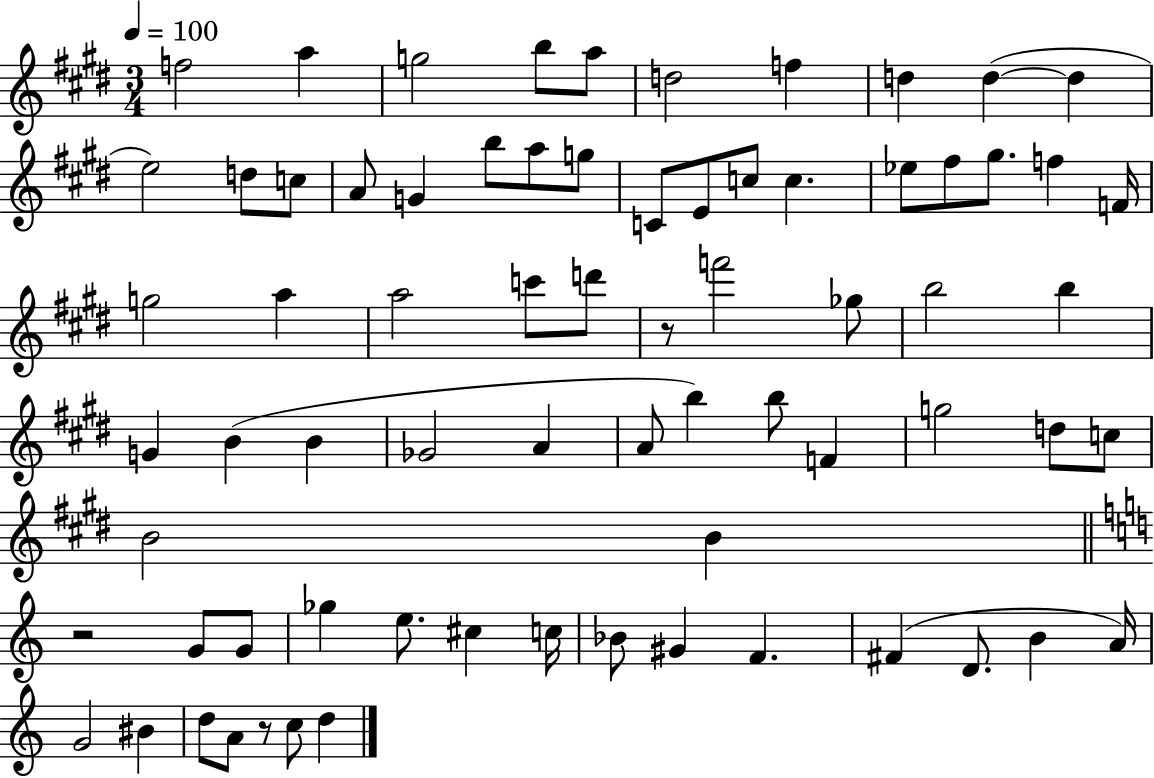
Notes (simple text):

F5/h A5/q G5/h B5/e A5/e D5/h F5/q D5/q D5/q D5/q E5/h D5/e C5/e A4/e G4/q B5/e A5/e G5/e C4/e E4/e C5/e C5/q. Eb5/e F#5/e G#5/e. F5/q F4/s G5/h A5/q A5/h C6/e D6/e R/e F6/h Gb5/e B5/h B5/q G4/q B4/q B4/q Gb4/h A4/q A4/e B5/q B5/e F4/q G5/h D5/e C5/e B4/h B4/q R/h G4/e G4/e Gb5/q E5/e. C#5/q C5/s Bb4/e G#4/q F4/q. F#4/q D4/e. B4/q A4/s G4/h B#4/q D5/e A4/e R/e C5/e D5/q